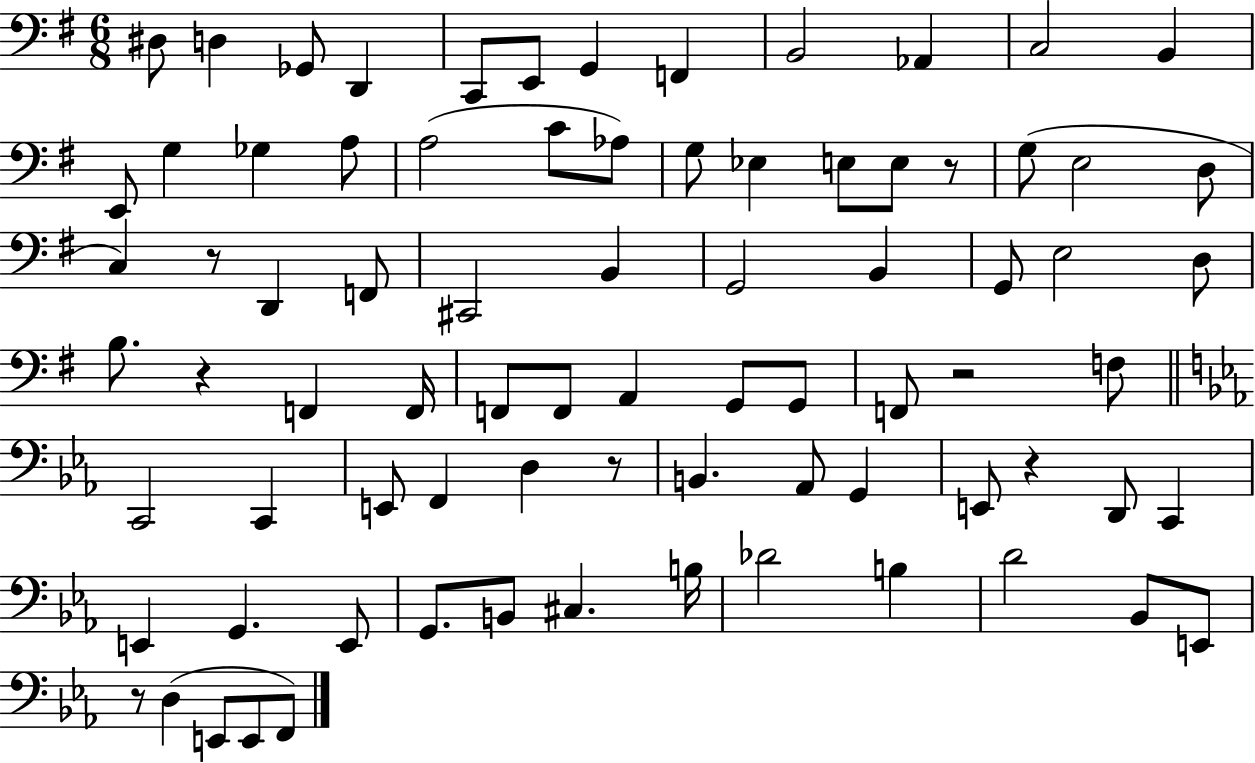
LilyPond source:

{
  \clef bass
  \numericTimeSignature
  \time 6/8
  \key g \major
  dis8 d4 ges,8 d,4 | c,8 e,8 g,4 f,4 | b,2 aes,4 | c2 b,4 | \break e,8 g4 ges4 a8 | a2( c'8 aes8) | g8 ees4 e8 e8 r8 | g8( e2 d8 | \break c4) r8 d,4 f,8 | cis,2 b,4 | g,2 b,4 | g,8 e2 d8 | \break b8. r4 f,4 f,16 | f,8 f,8 a,4 g,8 g,8 | f,8 r2 f8 | \bar "||" \break \key ees \major c,2 c,4 | e,8 f,4 d4 r8 | b,4. aes,8 g,4 | e,8 r4 d,8 c,4 | \break e,4 g,4. e,8 | g,8. b,8 cis4. b16 | des'2 b4 | d'2 bes,8 e,8 | \break r8 d4( e,8 e,8 f,8) | \bar "|."
}